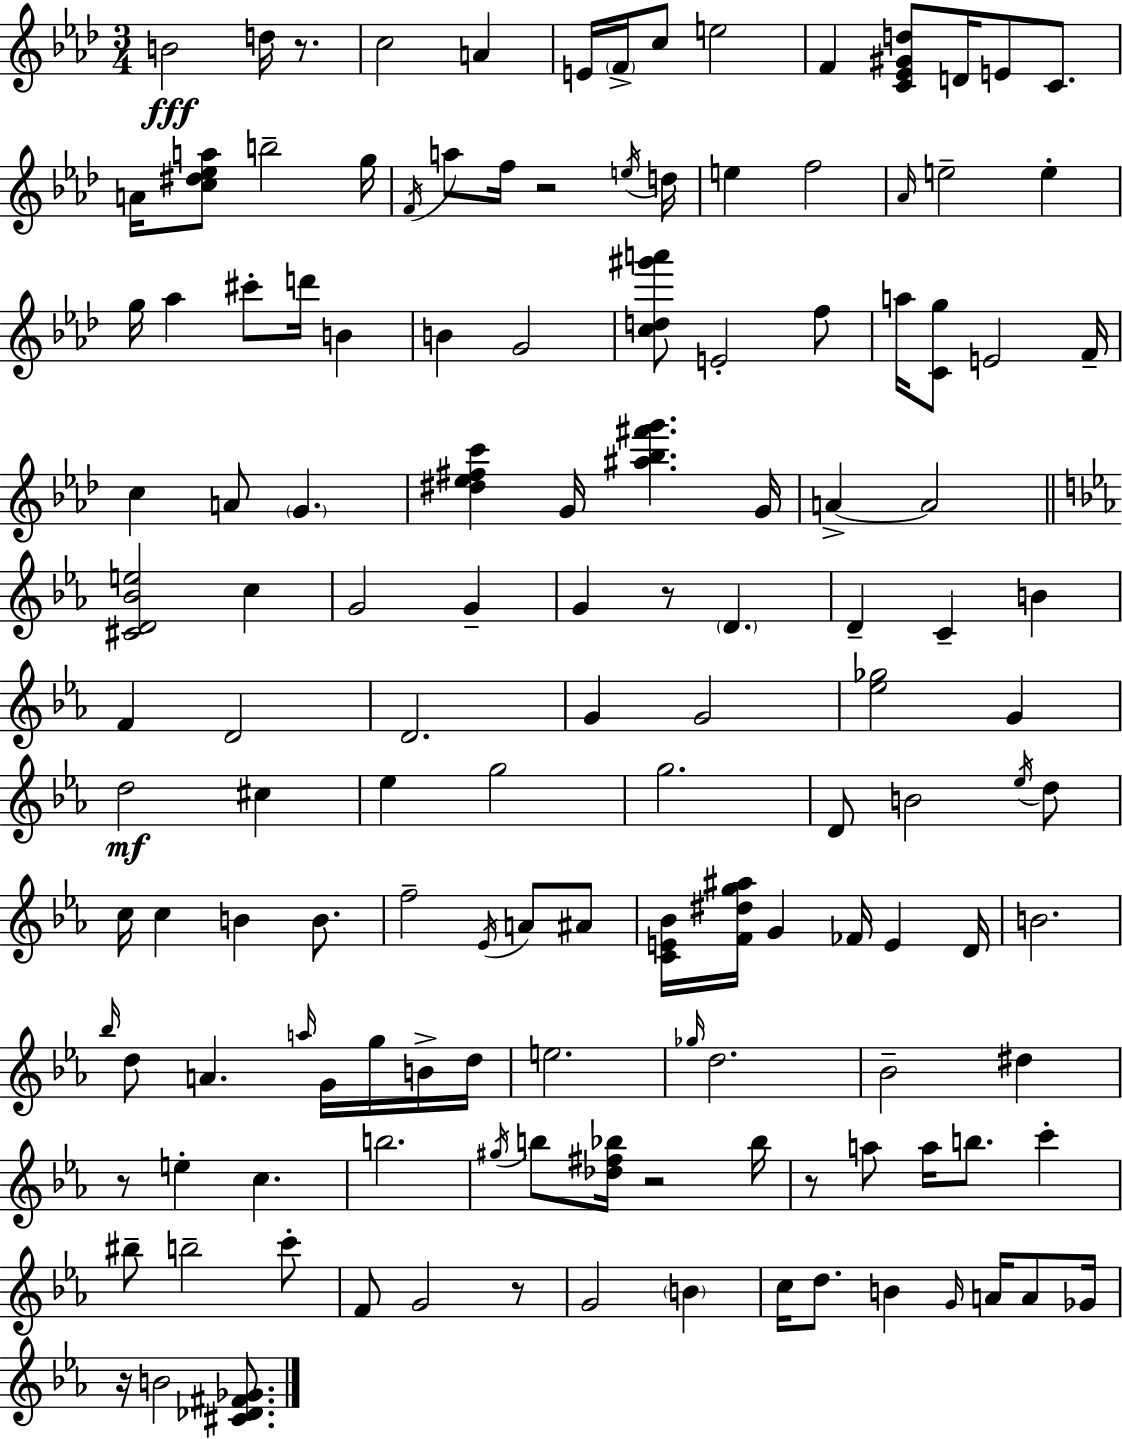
B4/h D5/s R/e. C5/h A4/q E4/s F4/s C5/e E5/h F4/q [C4,Eb4,G#4,D5]/e D4/s E4/e C4/e. A4/s [C5,D#5,Eb5,A5]/e B5/h G5/s {F4/s} A5/e F5/s R/h {E5/s} D5/s E5/q F5/h {Ab4/s} E5/h E5/q G5/s Ab5/q C#6/e D6/s B4/q B4/q G4/h [C5,D5,G#6,A6]/e E4/h F5/e A5/s [C4,G5]/e E4/h F4/s C5/q A4/e G4/q. [D#5,Eb5,F#5,C6]/q G4/s [A#5,Bb5,F#6,G6]/q. G4/s A4/q A4/h [C#4,D4,Bb4,E5]/h C5/q G4/h G4/q G4/q R/e D4/q. D4/q C4/q B4/q F4/q D4/h D4/h. G4/q G4/h [Eb5,Gb5]/h G4/q D5/h C#5/q Eb5/q G5/h G5/h. D4/e B4/h {Eb5/s} D5/e C5/s C5/q B4/q B4/e. F5/h {Eb4/s} A4/e A#4/e [C4,E4,Bb4]/s [F4,D#5,G5,A#5]/s G4/q Fb4/s E4/q D4/s B4/h. {Bb5/s} D5/e A4/q. {A5/s} G4/s G5/s B4/s D5/s E5/h. {Gb5/s} D5/h. Bb4/h D#5/q R/e E5/q C5/q. B5/h. {G#5/s} B5/e [Db5,F#5,Bb5]/s R/h Bb5/s R/e A5/e A5/s B5/e. C6/q B#5/e B5/h C6/e F4/e G4/h R/e G4/h B4/q C5/s D5/e. B4/q {G4/s} A4/s A4/e Gb4/s R/s B4/h [C#4,Db4,F#4,Gb4]/e.